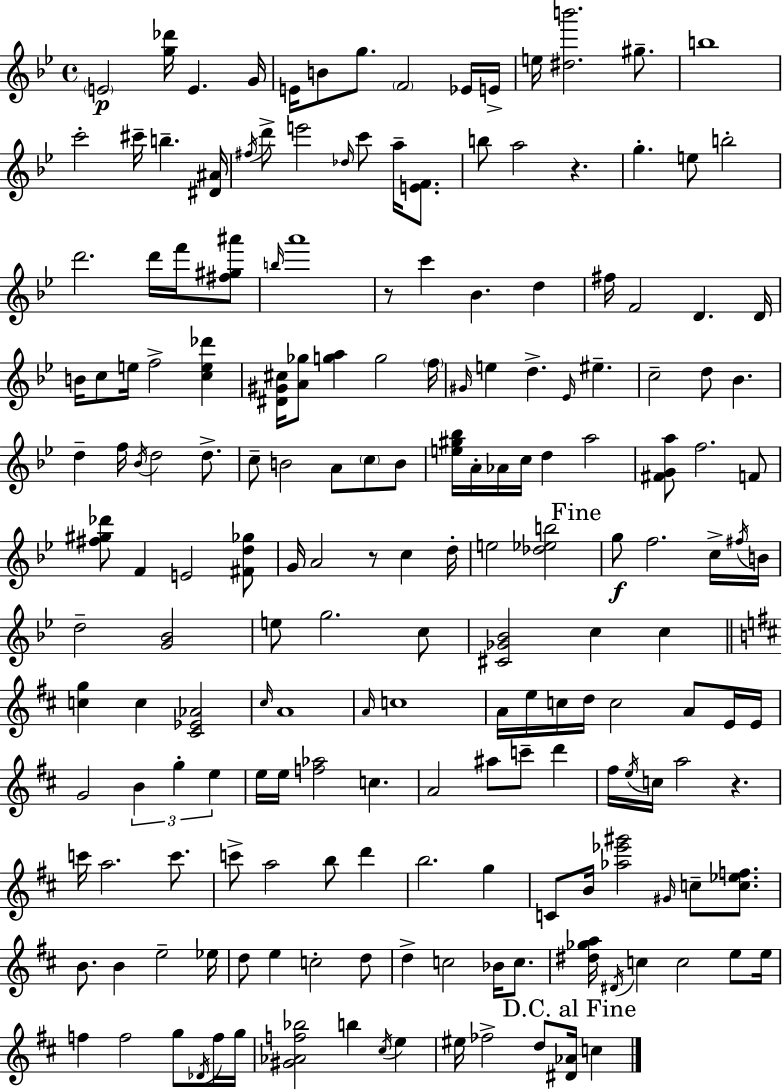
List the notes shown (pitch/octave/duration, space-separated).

E4/h [G5,Db6]/s E4/q. G4/s E4/s B4/e G5/e. F4/h Eb4/s E4/s E5/s [D#5,B6]/h. G#5/e. B5/w C6/h C#6/s B5/q. [D#4,A#4]/s {F#5/s} D6/e E6/h {Db5/s} C6/e A5/s [E4,F4]/e. B5/e A5/h R/q. G5/q. E5/e B5/h D6/h. D6/s F6/s [F#5,G#5,A#6]/e {B5/s} A6/w R/e C6/q Bb4/q. D5/q F#5/s F4/h D4/q. D4/s B4/s C5/e E5/s F5/h [C5,E5,Db6]/q [D#4,G#4,C#5]/s [A4,Gb5]/e [G5,A5]/q G5/h F5/s {G#4/s} E5/q D5/q. {Eb4/s} E#5/q. C5/h D5/e Bb4/q. D5/q F5/s {Bb4/s} D5/h D5/e. C5/e B4/h A4/e C5/e B4/e [E5,G#5,Bb5]/s A4/s Ab4/s C5/s D5/q A5/h [F#4,G4,A5]/e F5/h. F4/e [F#5,G#5,Db6]/e F4/q E4/h [F#4,D5,Gb5]/e G4/s A4/h R/e C5/q D5/s E5/h [Db5,Eb5,B5]/h G5/e F5/h. C5/s {F#5/s} B4/s D5/h [G4,Bb4]/h E5/e G5/h. C5/e [C#4,Gb4,Bb4]/h C5/q C5/q [C5,G5]/q C5/q [C#4,Eb4,Ab4]/h {C#5/s} A4/w {A4/s} C5/w A4/s E5/s C5/s D5/s C5/h A4/e E4/s E4/s G4/h 3(B4/q G5/q E5/q) E5/s E5/s [F5,Ab5]/h C5/q. A4/h A#5/e C6/e D6/q F#5/s {E5/s} C5/s A5/h R/q. C6/s A5/h. C6/e. C6/e A5/h B5/e D6/q B5/h. G5/q C4/e B4/s [Ab5,Eb6,G#6]/h {G#4/s} C5/e [C5,Eb5,F5]/e. B4/e. B4/q E5/h Eb5/s D5/e E5/q C5/h D5/e D5/q C5/h Bb4/s C5/e. [D#5,Gb5,A5]/s {D#4/s} C5/q C5/h E5/e E5/s F5/q F5/h G5/e {Db4/s} F5/s G5/s [G#4,Ab4,F5,Bb5]/h B5/q {C#5/s} E5/q E#5/s Fb5/h D5/e [D#4,Ab4]/s C5/q